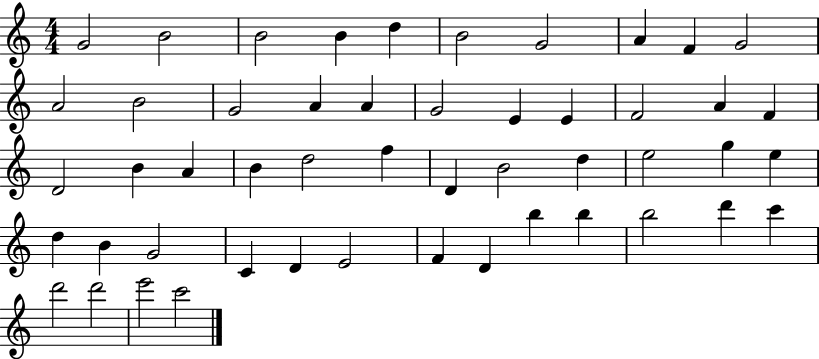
X:1
T:
M:4/4
L:1/8
K:C
G4 B4 | B4 B2 d2 | B4 G4 | A2 F2 G4 |
A4 B4 | G4 A2 A2 | G4 E2 E2 | F4 A2 F2 |
D4 B2 A2 | B2 d4 f2 | D2 B4 d2 | e4 g2 e2 |
d2 B2 G4 | C2 D2 E4 | F2 D2 b2 b2 | b4 d'2 c'2 |
d'4 d'4 | e'4 c'4 |]